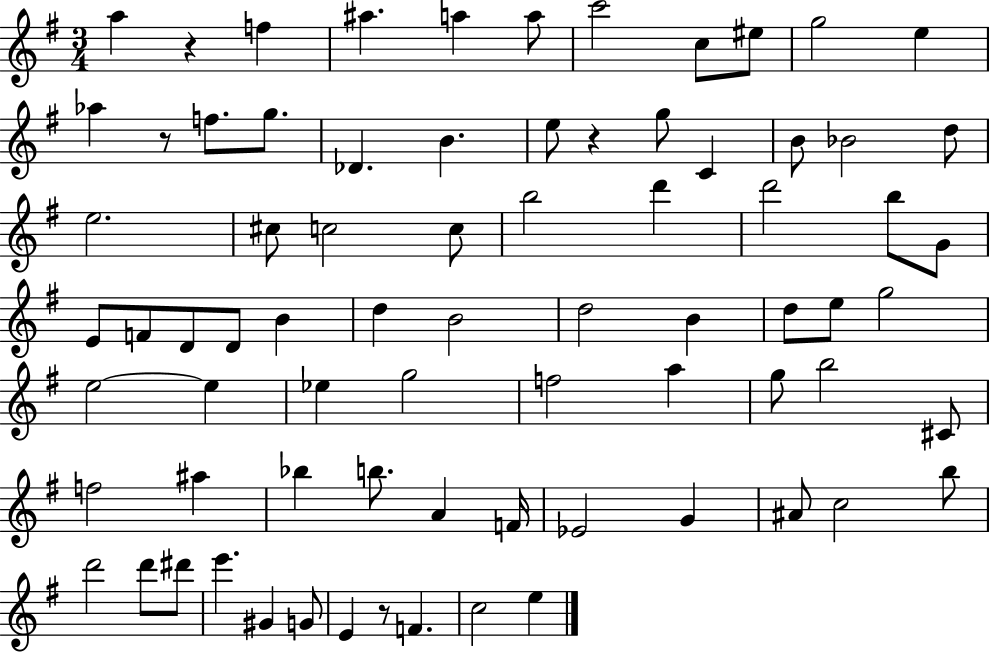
{
  \clef treble
  \numericTimeSignature
  \time 3/4
  \key g \major
  a''4 r4 f''4 | ais''4. a''4 a''8 | c'''2 c''8 eis''8 | g''2 e''4 | \break aes''4 r8 f''8. g''8. | des'4. b'4. | e''8 r4 g''8 c'4 | b'8 bes'2 d''8 | \break e''2. | cis''8 c''2 c''8 | b''2 d'''4 | d'''2 b''8 g'8 | \break e'8 f'8 d'8 d'8 b'4 | d''4 b'2 | d''2 b'4 | d''8 e''8 g''2 | \break e''2~ e''4 | ees''4 g''2 | f''2 a''4 | g''8 b''2 cis'8 | \break f''2 ais''4 | bes''4 b''8. a'4 f'16 | ees'2 g'4 | ais'8 c''2 b''8 | \break d'''2 d'''8 dis'''8 | e'''4. gis'4 g'8 | e'4 r8 f'4. | c''2 e''4 | \break \bar "|."
}